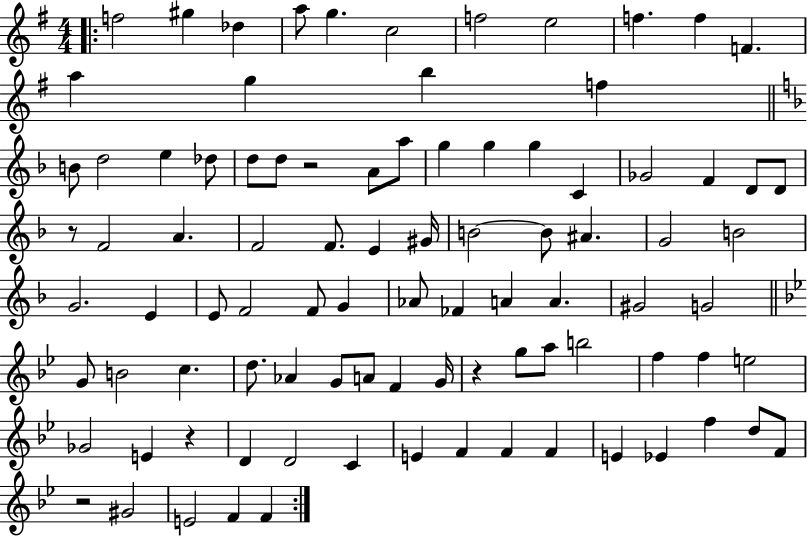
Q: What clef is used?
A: treble